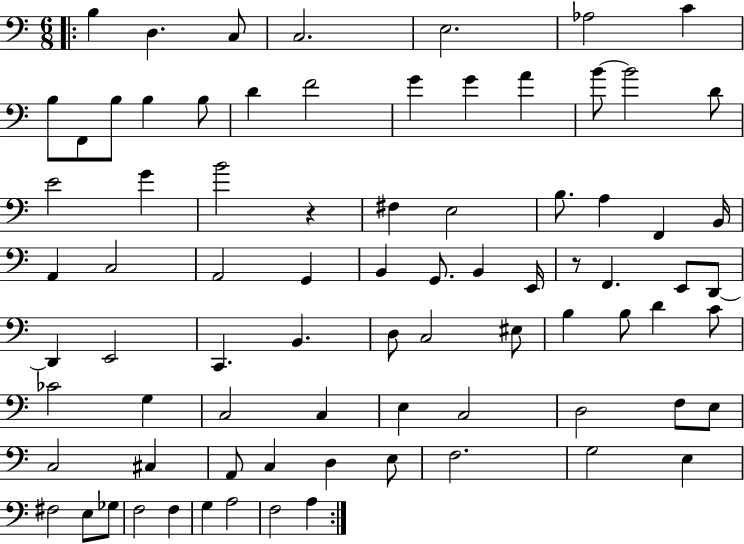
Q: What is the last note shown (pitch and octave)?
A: A3